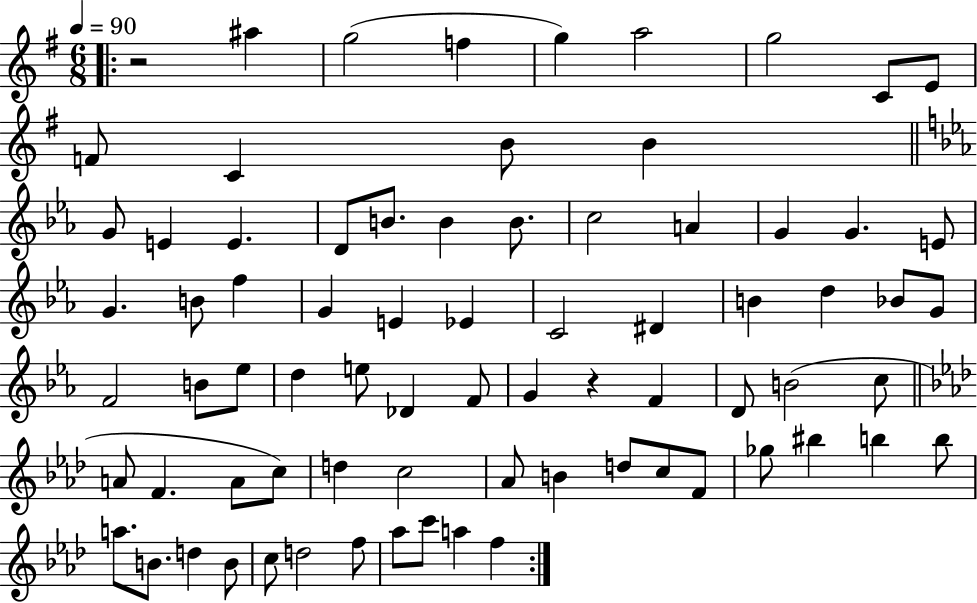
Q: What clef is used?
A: treble